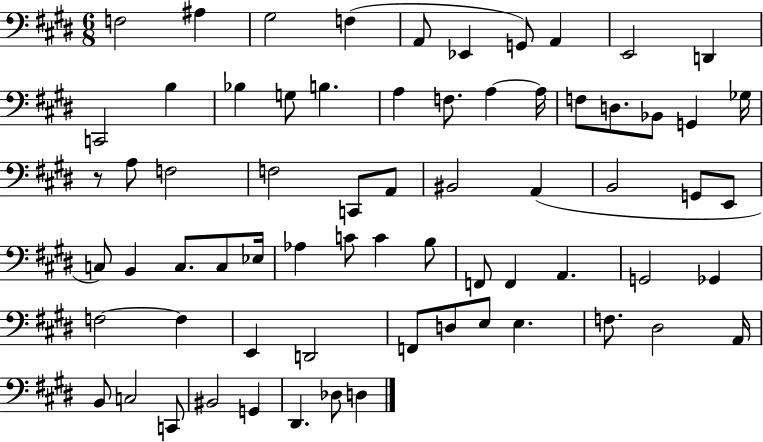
F3/h A#3/q G#3/h F3/q A2/e Eb2/q G2/e A2/q E2/h D2/q C2/h B3/q Bb3/q G3/e B3/q. A3/q F3/e. A3/q A3/s F3/e D3/e. Bb2/e G2/q Gb3/s R/e A3/e F3/h F3/h C2/e A2/e B#2/h A2/q B2/h G2/e E2/e C3/e B2/q C3/e. C3/e Eb3/s Ab3/q C4/e C4/q B3/e F2/e F2/q A2/q. G2/h Gb2/q F3/h F3/q E2/q D2/h F2/e D3/e E3/e E3/q. F3/e. D#3/h A2/s B2/e C3/h C2/e B#2/h G2/q D#2/q. Db3/e D3/q